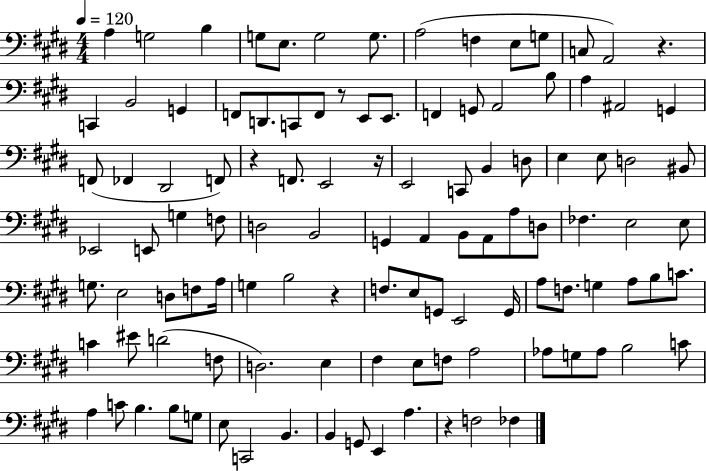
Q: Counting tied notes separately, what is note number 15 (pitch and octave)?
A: B2